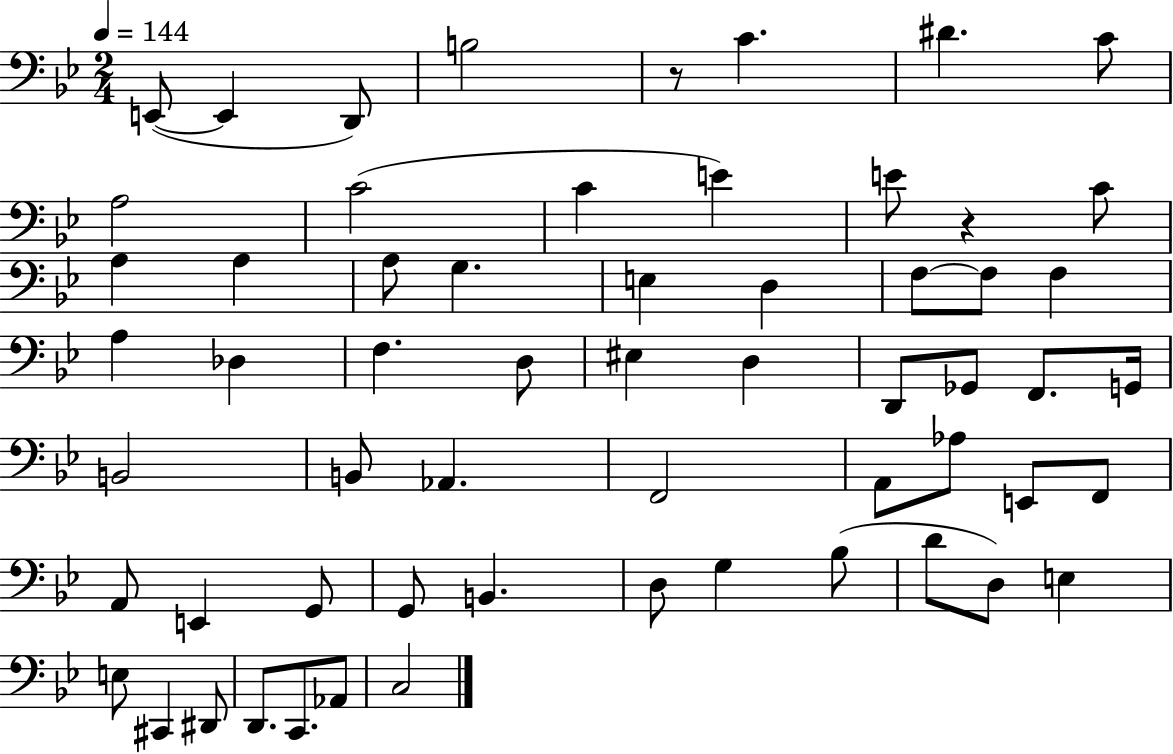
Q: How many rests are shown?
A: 2